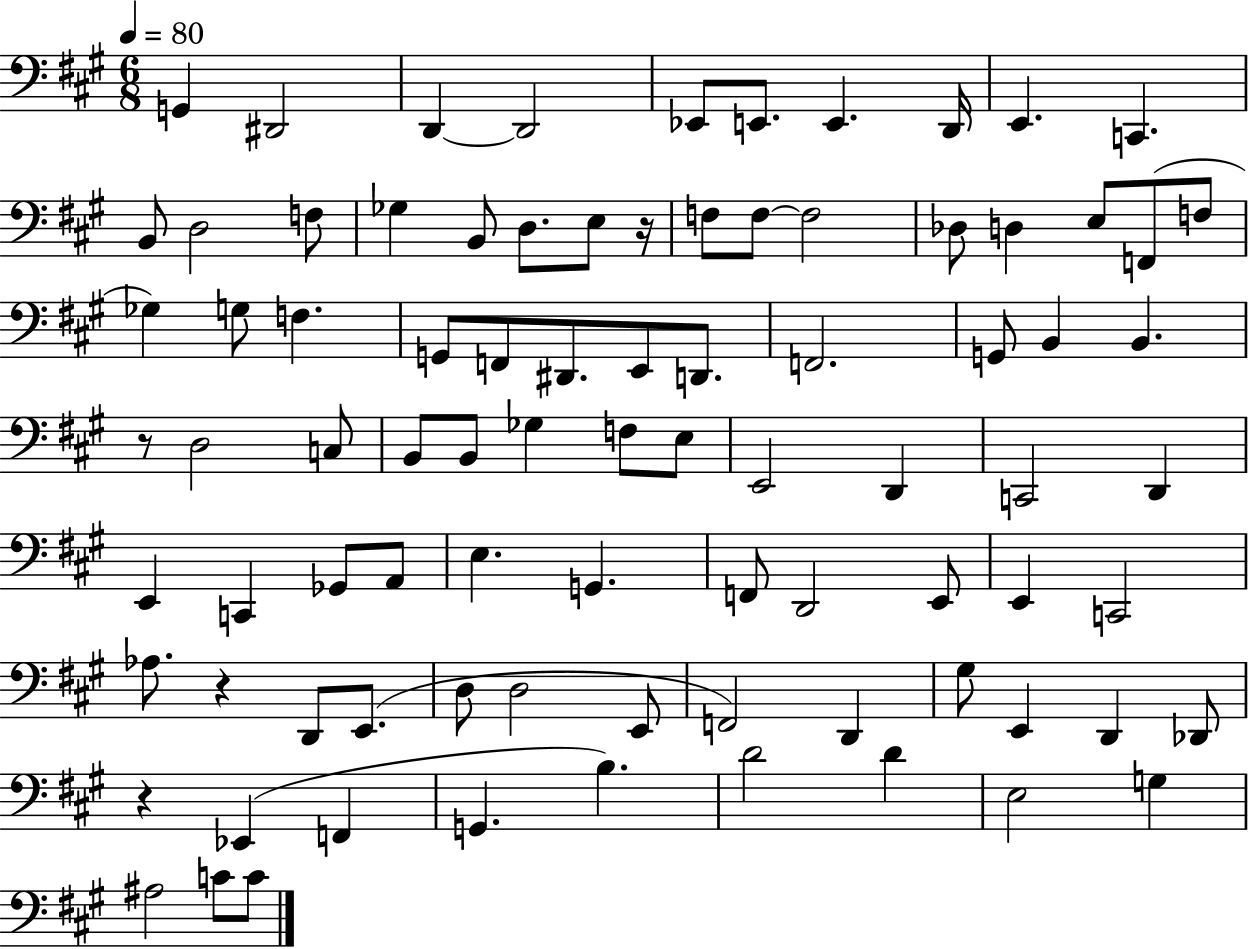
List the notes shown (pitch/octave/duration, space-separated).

G2/q D#2/h D2/q D2/h Eb2/e E2/e. E2/q. D2/s E2/q. C2/q. B2/e D3/h F3/e Gb3/q B2/e D3/e. E3/e R/s F3/e F3/e F3/h Db3/e D3/q E3/e F2/e F3/e Gb3/q G3/e F3/q. G2/e F2/e D#2/e. E2/e D2/e. F2/h. G2/e B2/q B2/q. R/e D3/h C3/e B2/e B2/e Gb3/q F3/e E3/e E2/h D2/q C2/h D2/q E2/q C2/q Gb2/e A2/e E3/q. G2/q. F2/e D2/h E2/e E2/q C2/h Ab3/e. R/q D2/e E2/e. D3/e D3/h E2/e F2/h D2/q G#3/e E2/q D2/q Db2/e R/q Eb2/q F2/q G2/q. B3/q. D4/h D4/q E3/h G3/q A#3/h C4/e C4/e